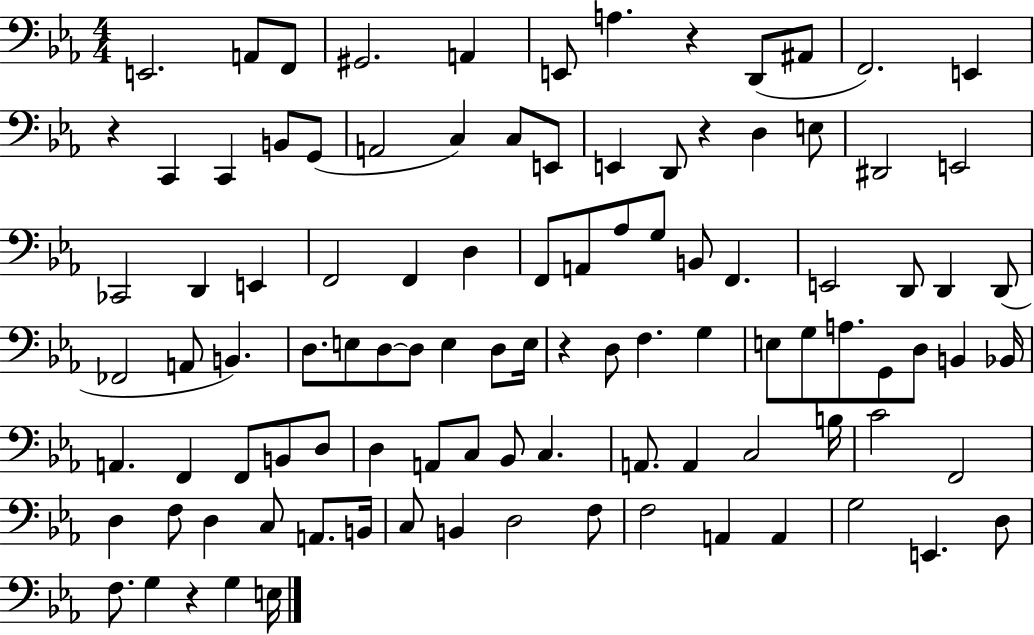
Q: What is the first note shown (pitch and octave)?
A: E2